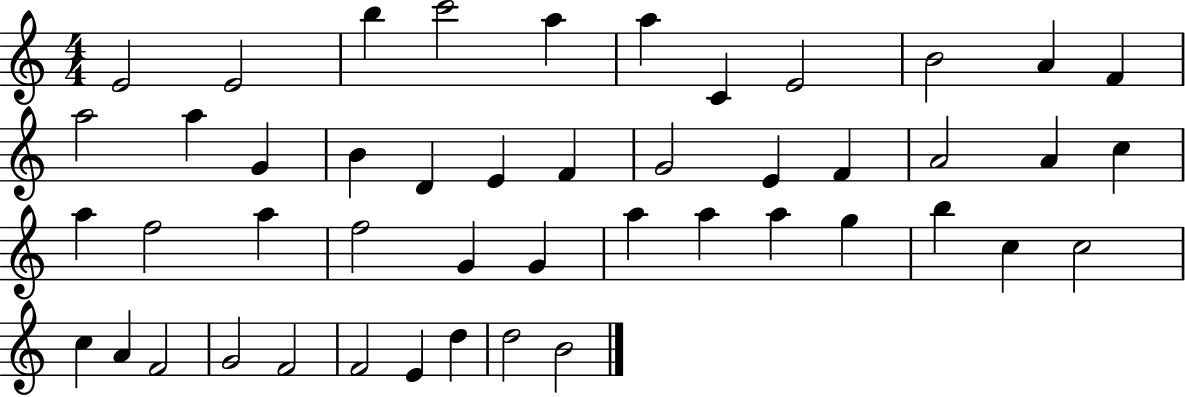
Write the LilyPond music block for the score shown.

{
  \clef treble
  \numericTimeSignature
  \time 4/4
  \key c \major
  e'2 e'2 | b''4 c'''2 a''4 | a''4 c'4 e'2 | b'2 a'4 f'4 | \break a''2 a''4 g'4 | b'4 d'4 e'4 f'4 | g'2 e'4 f'4 | a'2 a'4 c''4 | \break a''4 f''2 a''4 | f''2 g'4 g'4 | a''4 a''4 a''4 g''4 | b''4 c''4 c''2 | \break c''4 a'4 f'2 | g'2 f'2 | f'2 e'4 d''4 | d''2 b'2 | \break \bar "|."
}